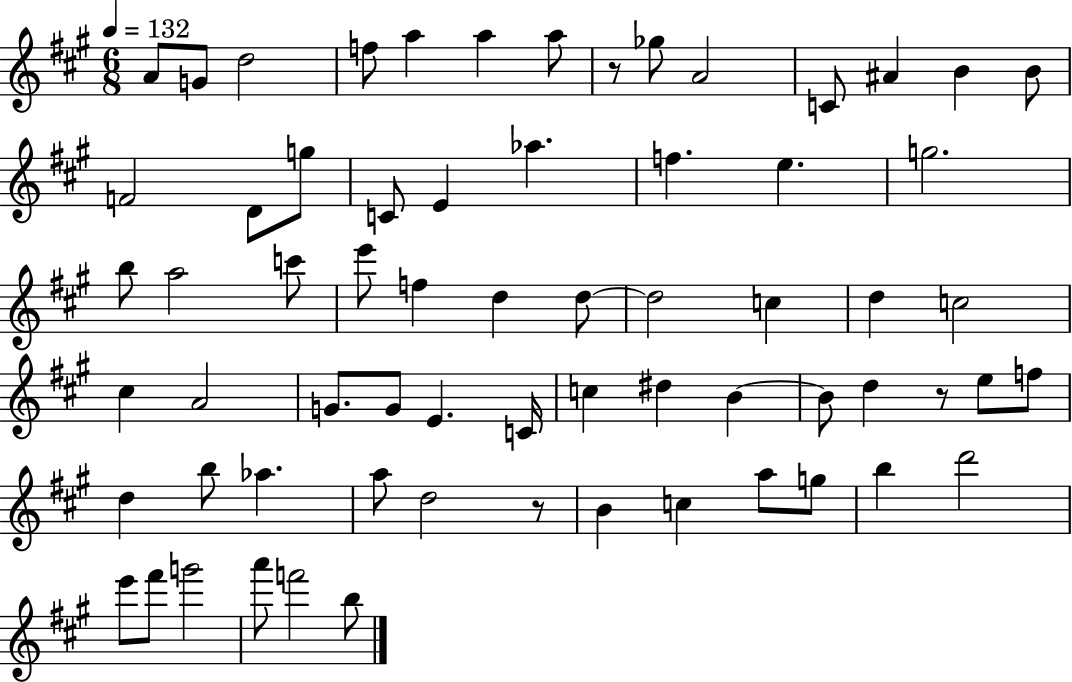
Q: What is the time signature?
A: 6/8